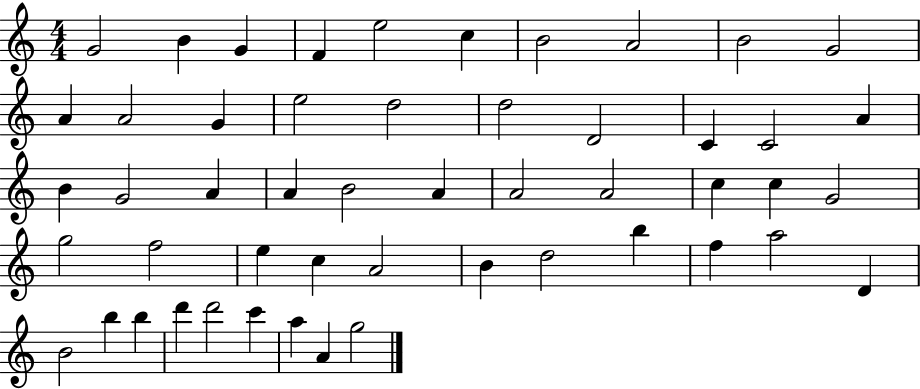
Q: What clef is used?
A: treble